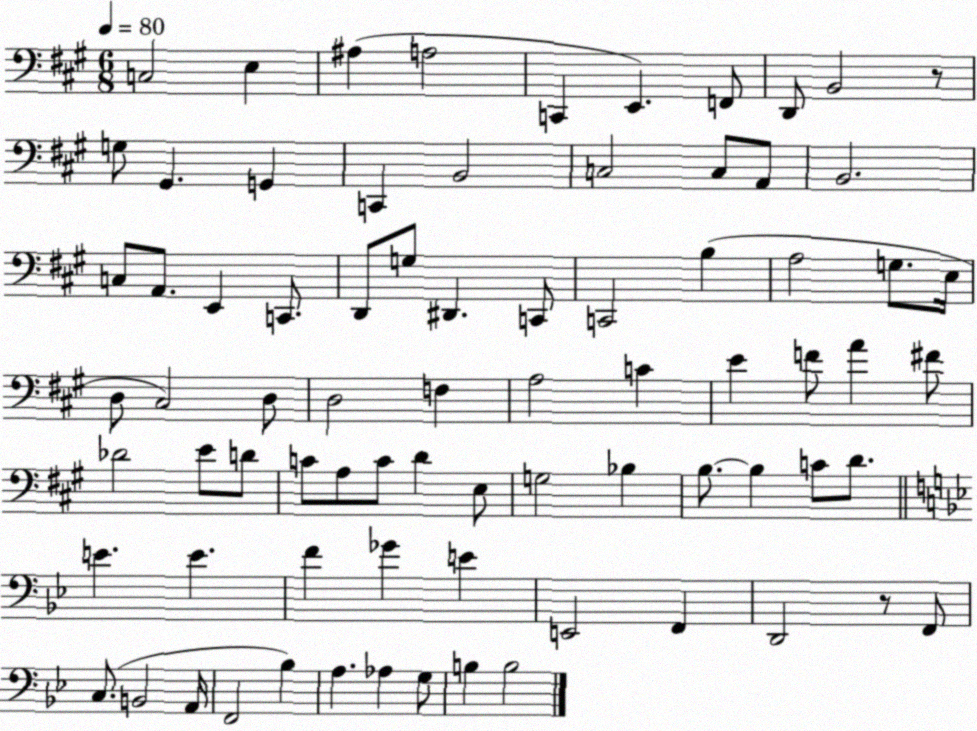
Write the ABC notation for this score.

X:1
T:
M:6/8
L:1/8
Q:1/4=80
K:A clef=bass
=C,4 E,2 | (^A,2 =A,4 | =C,,2 E,,3) =F,, | D,, B,,4 z |
=G, ^G,,3 =G,,2 | =C,,2 B,,4 | =C,4 =C, A,, | B,,6 |
=C, A,,3/2 E,,2 =C,,3/2 | D,, =G, ^D,,3 =C,, | =C,,4 (B,2 | A,4 =G,3/2 E,/2 |
D, C,4) D, | D,4 =F,2 | A,4 =C2 | E2 =F A2 ^F |
_D4 E =D | =C A, =C D2 E, | =G,4 _B,2 | B,3/2- B,2 =C D3/2 ||
K:Bb clef=bass
=E3 =E3 | F2 _G2 =E2 | =E,,4 F,,2 | D,,4 z F,, |
(C,3/2 =B,,4 A,,/2 | F,,4 B,2) | A,3 _A,2 G, | =B,2 =B,4 |]